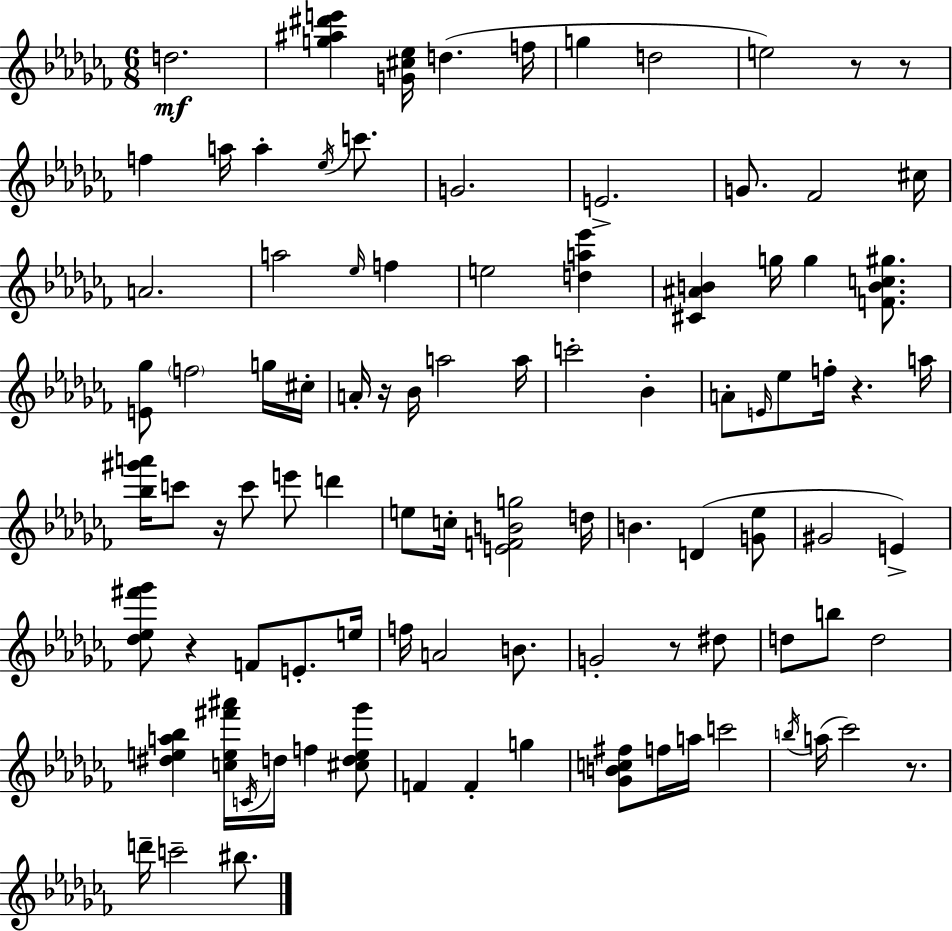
D5/h. [G5,A#5,D#6,E6]/q [G4,C#5,Eb5]/s D5/q. F5/s G5/q D5/h E5/h R/e R/e F5/q A5/s A5/q {Eb5/s} C6/e. G4/h. E4/h. G4/e. Fb4/h C#5/s A4/h. A5/h {Eb5/s} F5/q E5/h [D5,A5,Eb6]/q [C#4,A#4,B4]/q G5/s G5/q [F4,B4,C5,G#5]/e. [E4,Gb5]/e F5/h G5/s C#5/s A4/s R/s Bb4/s A5/h A5/s C6/h Bb4/q A4/e {E4/s} Eb5/e F5/s R/q. A5/s [Bb5,G#6,A6]/s C6/e R/s C6/e E6/e D6/q E5/e C5/s [E4,F4,B4,G5]/h D5/s B4/q. D4/q [G4,Eb5]/e G#4/h E4/q [Db5,Eb5,F#6,Gb6]/e R/q F4/e E4/e. E5/s F5/s A4/h B4/e. G4/h R/e D#5/e D5/e B5/e D5/h [D#5,E5,A5,Bb5]/q [C5,E5,F#6,A#6]/s {C4/s} D5/s F5/q [C#5,D5,E5,Gb6]/e F4/q F4/q G5/q [Gb4,B4,C5,F#5]/e F5/s A5/s C6/h {B5/s} A5/s Cb6/h R/e. D6/s C6/h B#5/e.